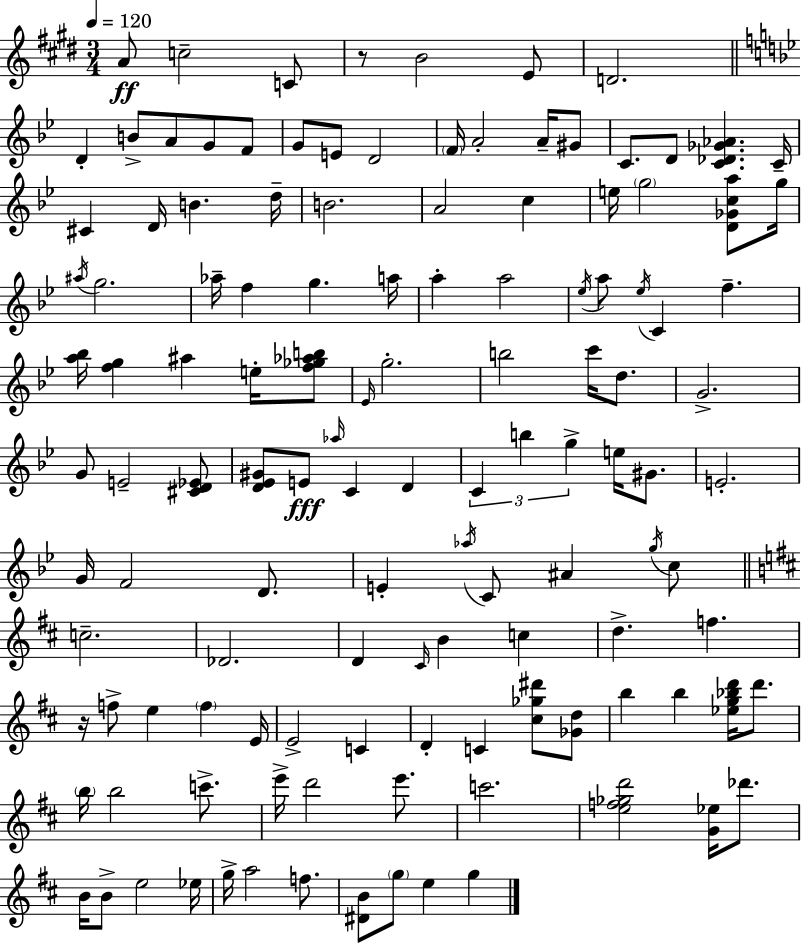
{
  \clef treble
  \numericTimeSignature
  \time 3/4
  \key e \major
  \tempo 4 = 120
  a'8\ff c''2-- c'8 | r8 b'2 e'8 | d'2. | \bar "||" \break \key bes \major d'4-. b'8-> a'8 g'8 f'8 | g'8 e'8 d'2 | \parenthesize f'16 a'2-. a'16-- gis'8 | c'8. d'8 <c' des' ges' aes'>4. c'16-- | \break cis'4 d'16 b'4. d''16-- | b'2. | a'2 c''4 | e''16 \parenthesize g''2 <d' ges' c'' a''>8 g''16 | \break \acciaccatura { ais''16 } g''2. | aes''16-- f''4 g''4. a''16 | a''4-. a''2 | \acciaccatura { ees''16 } a''8 \acciaccatura { ees''16 } c'4 f''4.-- | \break <a'' bes''>16 <f'' g''>4 ais''4 e''16-. <f'' ges'' aes'' b''>8 | \grace { ees'16 } g''2.-. | b''2 c'''16 d''8. | g'2.-> | \break g'8 e'2-- <cis' d' ees'>8 | <d' ees' gis'>8 e'8\fff \grace { aes''16 } c'4 d'4 | \tuplet 3/2 { c'4 b''4 g''4-> } e''16 gis'8. | e'2.-. | \break g'16 f'2 d'8. | e'4-. \acciaccatura { aes''16 } c'8 ais'4 \acciaccatura { g''16 } c''8 | \bar "||" \break \key b \minor c''2.-- | des'2. | d'4 \grace { cis'16 } b'4 c''4 | d''4.-> f''4. | \break r16 f''8-> e''4 \parenthesize f''4 e'16 | e'2-> c'4 | d'4-. c'4 <cis'' ges'' dis'''>8 <ges' d''>8 | b''4 b''4 <ees'' g'' bes'' d'''>16 d'''8. | \break \parenthesize b''16 b''2 c'''8.-> | e'''16-> d'''2 e'''8. | c'''2. | <e'' f'' ges'' d'''>2 <g' ees''>16 des'''8. | \break b'16 b'8-> e''2 ees''16 | g''16-> a''2 f''8. | <dis' b'>8 \parenthesize g''8 e''4 g''4 | \bar "|."
}